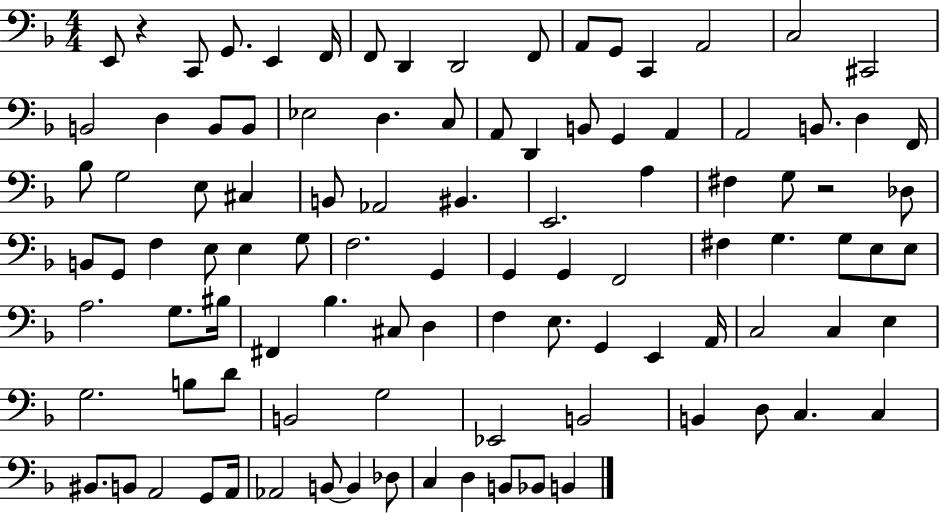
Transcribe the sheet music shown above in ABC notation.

X:1
T:
M:4/4
L:1/8
K:F clef=bass
E,, z2 C,, G,,3/2 E,,2 F,,/2 | F,, D,,2 D,,4 F,, | A,, G,, C,,2 A,,4 | C,4 ^C,,4 |
=B,,4 D,2 =B,, =B,, | _E,4 D,3 C, | A,, D,,2 =B,, G,,2 A,,2 | A,,4 =B,,3/2 D,2 F,,/2 |
B, G,4 E, ^C,2 | =B,, _A,,4 ^B,,3 | E,,6 A,2 | ^F,2 G, z4 _D, |
=B,, G,, F,2 E, E,2 G, | F,6 G,,2 | G,,2 G,,2 F,,4 | ^F,2 G,3 G, E, E, |
A,6 G,3/2 ^B,/2 | ^F,,2 B,3 ^C, D,2 | F,2 E,3/2 G,,2 E,,2 A,,/2 | C,4 C,2 E,2 |
G,6 =B, D | =B,,4 G,4 | _E,,4 =B,,4 | =B,,2 D, C,3 C,2 |
^B,,3/2 =B,, A,,4 G,, A,,/2 | _A,,4 =B,,- =B,,2 _D, | C,2 D,2 =B,, _B,, =B,,2 |]